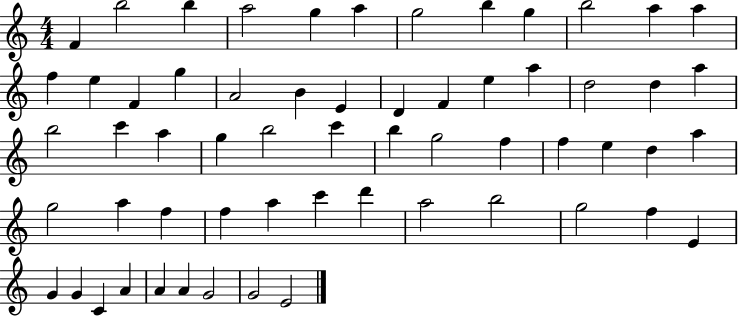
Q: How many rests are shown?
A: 0